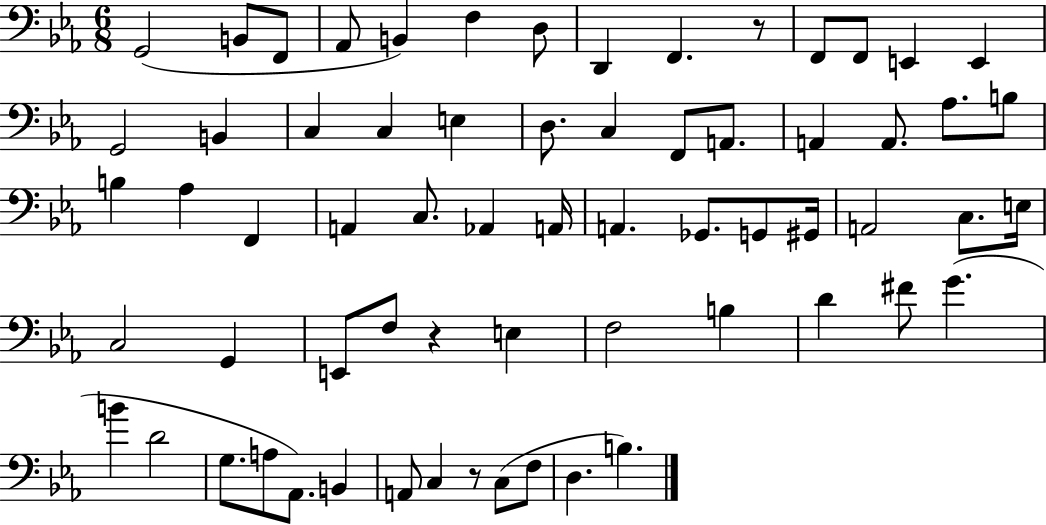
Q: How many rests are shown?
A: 3